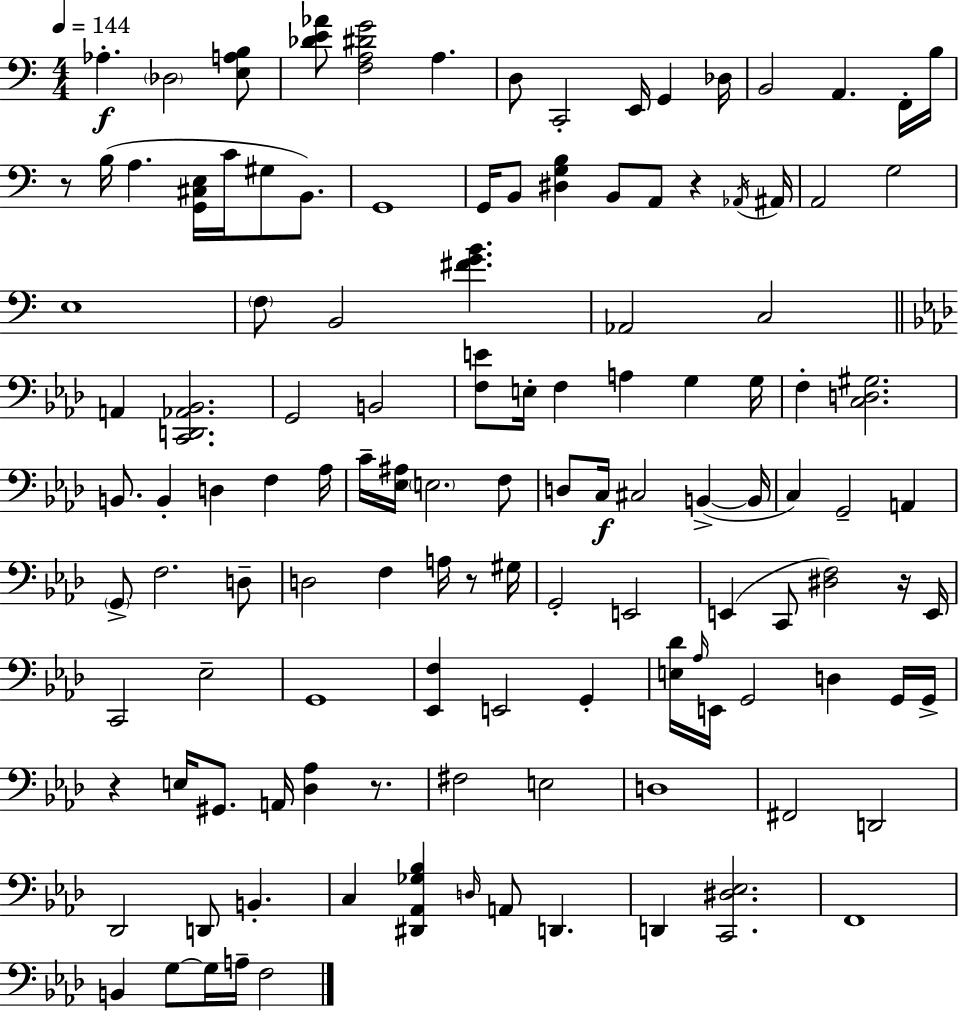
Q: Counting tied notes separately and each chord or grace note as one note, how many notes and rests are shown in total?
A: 123